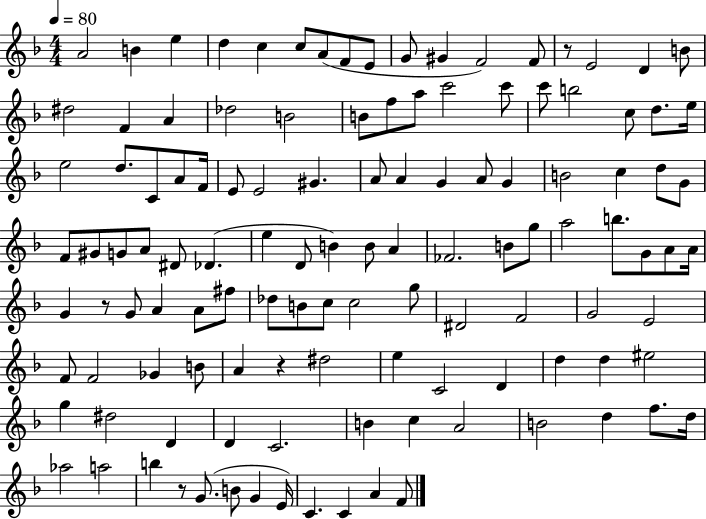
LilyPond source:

{
  \clef treble
  \numericTimeSignature
  \time 4/4
  \key f \major
  \tempo 4 = 80
  a'2 b'4 e''4 | d''4 c''4 c''8 a'8( f'8 e'8 | g'8 gis'4 f'2) f'8 | r8 e'2 d'4 b'8 | \break dis''2 f'4 a'4 | des''2 b'2 | b'8 f''8 a''8 c'''2 c'''8 | c'''8 b''2 c''8 d''8. e''16 | \break e''2 d''8. c'8 a'8 f'16 | e'8 e'2 gis'4. | a'8 a'4 g'4 a'8 g'4 | b'2 c''4 d''8 g'8 | \break f'8 gis'8 g'8 a'8 dis'8 des'4.( | e''4 d'8 b'4) b'8 a'4 | fes'2. b'8 g''8 | a''2 b''8. g'8 a'8 a'16 | \break g'4 r8 g'8 a'4 a'8 fis''8 | des''8 b'8 c''8 c''2 g''8 | dis'2 f'2 | g'2 e'2 | \break f'8 f'2 ges'4 b'8 | a'4 r4 dis''2 | e''4 c'2 d'4 | d''4 d''4 eis''2 | \break g''4 dis''2 d'4 | d'4 c'2. | b'4 c''4 a'2 | b'2 d''4 f''8. d''16 | \break aes''2 a''2 | b''4 r8 g'8.( b'8 g'4 e'16) | c'4. c'4 a'4 f'8 | \bar "|."
}